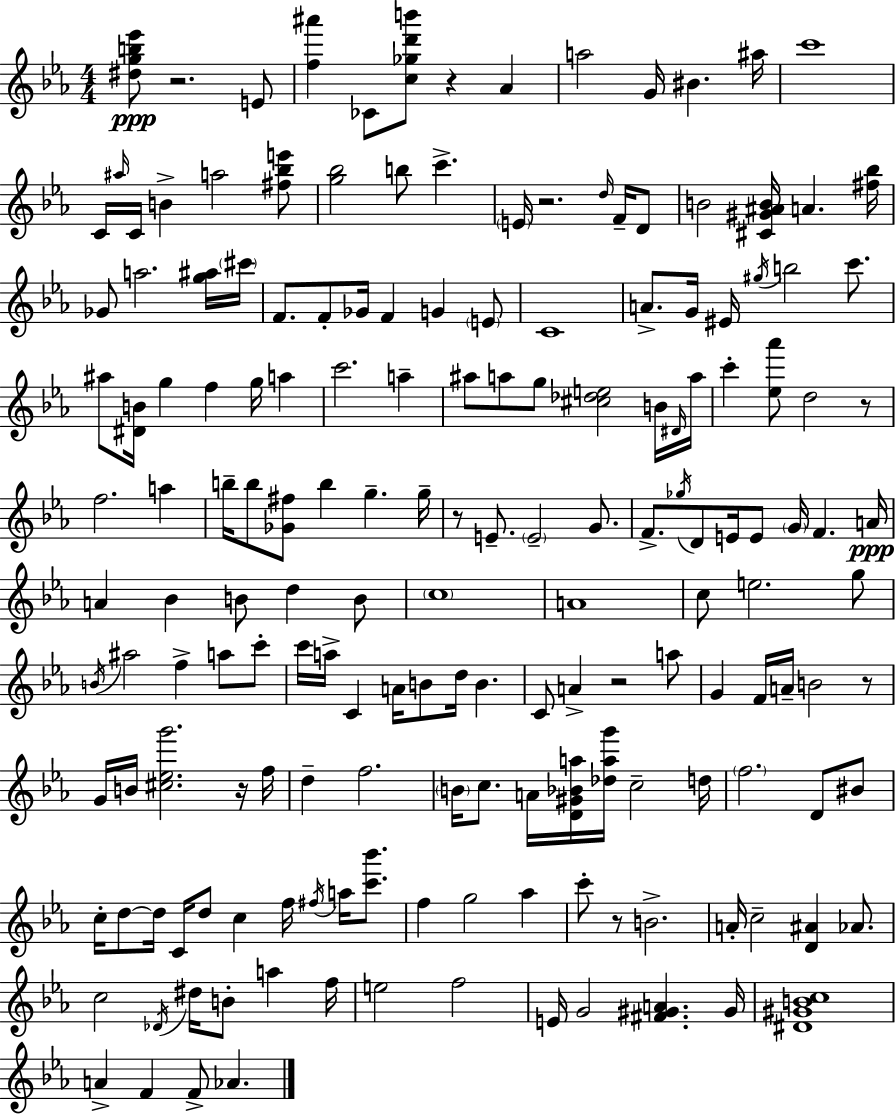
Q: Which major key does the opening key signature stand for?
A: Eb major